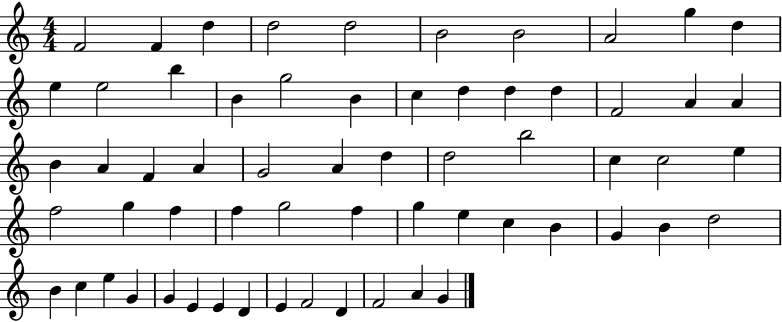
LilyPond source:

{
  \clef treble
  \numericTimeSignature
  \time 4/4
  \key c \major
  f'2 f'4 d''4 | d''2 d''2 | b'2 b'2 | a'2 g''4 d''4 | \break e''4 e''2 b''4 | b'4 g''2 b'4 | c''4 d''4 d''4 d''4 | f'2 a'4 a'4 | \break b'4 a'4 f'4 a'4 | g'2 a'4 d''4 | d''2 b''2 | c''4 c''2 e''4 | \break f''2 g''4 f''4 | f''4 g''2 f''4 | g''4 e''4 c''4 b'4 | g'4 b'4 d''2 | \break b'4 c''4 e''4 g'4 | g'4 e'4 e'4 d'4 | e'4 f'2 d'4 | f'2 a'4 g'4 | \break \bar "|."
}